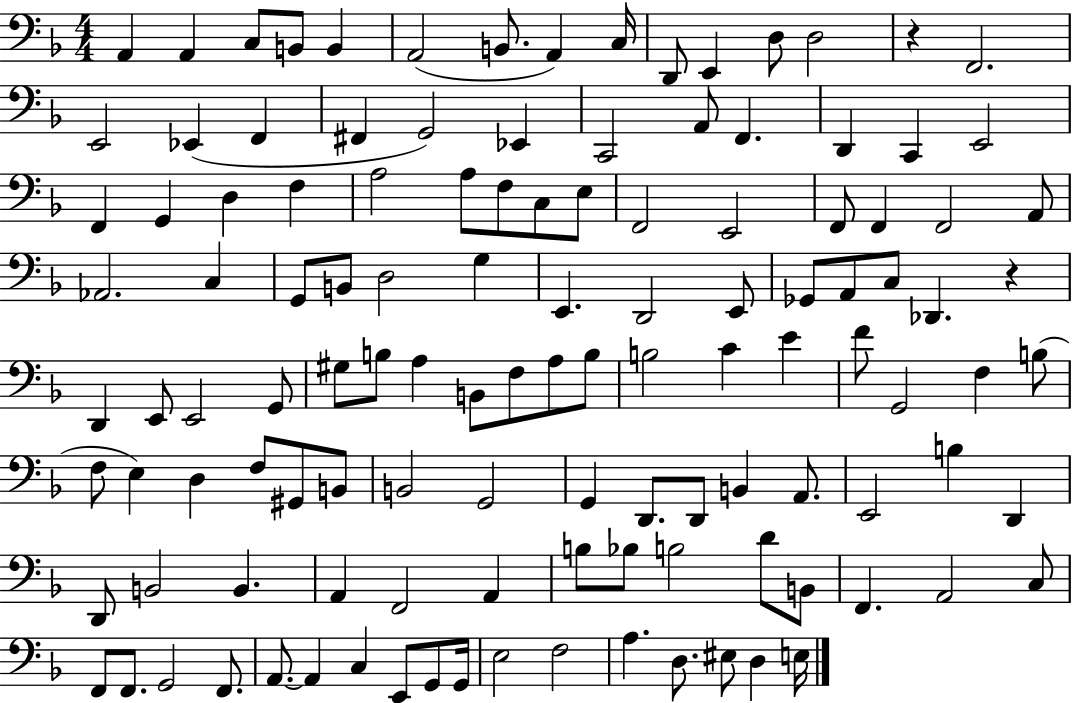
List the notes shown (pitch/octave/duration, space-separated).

A2/q A2/q C3/e B2/e B2/q A2/h B2/e. A2/q C3/s D2/e E2/q D3/e D3/h R/q F2/h. E2/h Eb2/q F2/q F#2/q G2/h Eb2/q C2/h A2/e F2/q. D2/q C2/q E2/h F2/q G2/q D3/q F3/q A3/h A3/e F3/e C3/e E3/e F2/h E2/h F2/e F2/q F2/h A2/e Ab2/h. C3/q G2/e B2/e D3/h G3/q E2/q. D2/h E2/e Gb2/e A2/e C3/e Db2/q. R/q D2/q E2/e E2/h G2/e G#3/e B3/e A3/q B2/e F3/e A3/e B3/e B3/h C4/q E4/q F4/e G2/h F3/q B3/e F3/e E3/q D3/q F3/e G#2/e B2/e B2/h G2/h G2/q D2/e. D2/e B2/q A2/e. E2/h B3/q D2/q D2/e B2/h B2/q. A2/q F2/h A2/q B3/e Bb3/e B3/h D4/e B2/e F2/q. A2/h C3/e F2/e F2/e. G2/h F2/e. A2/e. A2/q C3/q E2/e G2/e G2/s E3/h F3/h A3/q. D3/e. E#3/e D3/q E3/s